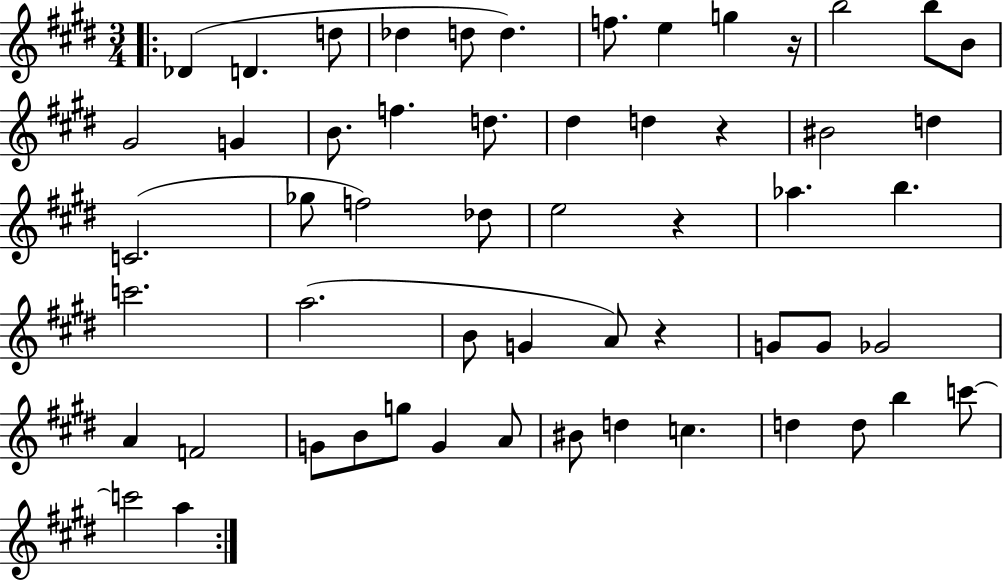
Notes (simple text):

Db4/q D4/q. D5/e Db5/q D5/e D5/q. F5/e. E5/q G5/q R/s B5/h B5/e B4/e G#4/h G4/q B4/e. F5/q. D5/e. D#5/q D5/q R/q B#4/h D5/q C4/h. Gb5/e F5/h Db5/e E5/h R/q Ab5/q. B5/q. C6/h. A5/h. B4/e G4/q A4/e R/q G4/e G4/e Gb4/h A4/q F4/h G4/e B4/e G5/e G4/q A4/e B#4/e D5/q C5/q. D5/q D5/e B5/q C6/e C6/h A5/q